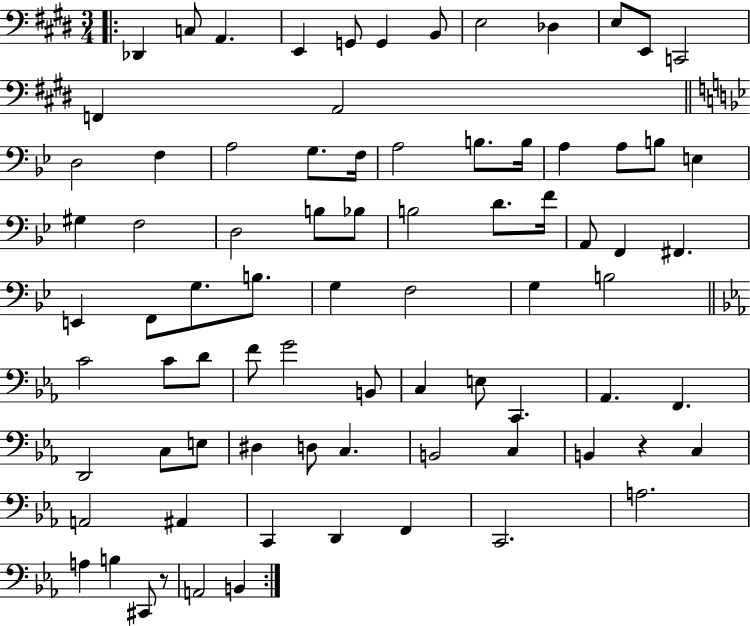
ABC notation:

X:1
T:
M:3/4
L:1/8
K:E clef=bass
|: _D,,2 =C, A,,3 | E,,2 =G,, =G,,2 B,, | E,4 _D,2 | E, E,, =C,,4 |
=F,,2 A,,4 ||
K:Bb clef=bass
D,4 F,2 | A,4 G,3/2 F,/2 | A,4 =B,3/2 =B,/2 | A,2 A, =B, =E,2 |
^G,2 F,4 | D,4 =B, _B, | =B,4 D3/2 F/2 | A,, F,,2 ^F,,3 |
=E,,2 F,, G,3/2 =B,3/2 | G,2 F,4 | G,2 =B,4 ||
K:Cm clef=bass
C4 C D | F G4 =B,, | C,2 =E, C,,3 | A,,3 F,,3 |
D,,4 C, =E, | ^D,2 =D, C,3 | =B,,4 C,2 | =B,,2 z2 C,2 |
=A,,4 ^A,,2 | C,,2 D,,2 F,,2 | C,,6 | =A,6 |
=A,2 =B,2 ^C,, z | =A,,4 =B,,2 :|